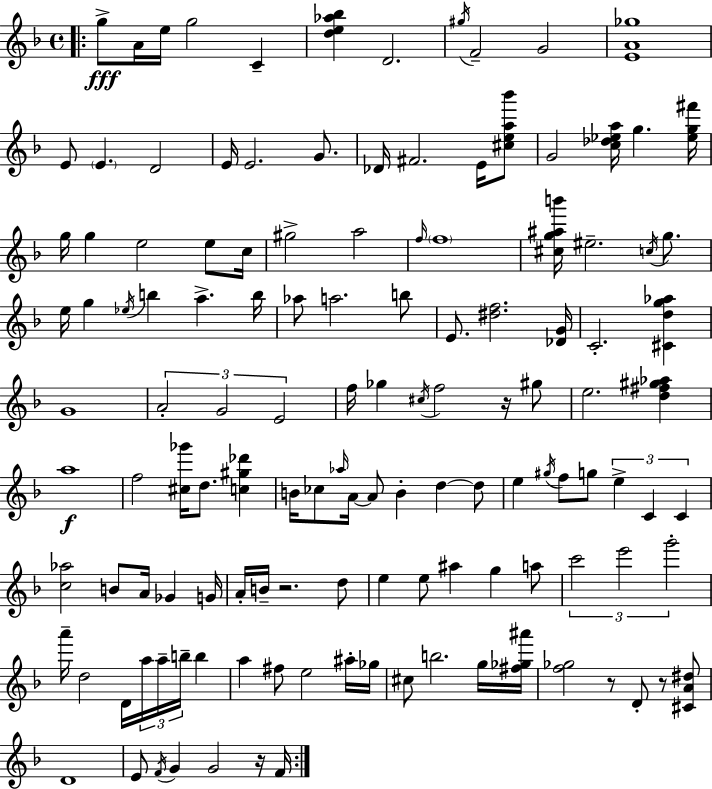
{
  \clef treble
  \time 4/4
  \defaultTimeSignature
  \key f \major
  \repeat volta 2 { \bar ".|:" g''8->\fff a'16 e''16 g''2 c'4-- | <d'' e'' aes'' bes''>4 d'2. | \acciaccatura { gis''16 } f'2-- g'2 | <e' a' ges''>1 | \break e'8 \parenthesize e'4. d'2 | e'16 e'2. g'8. | des'16 fis'2. e'16 <cis'' e'' a'' bes'''>8 | g'2 <c'' des'' ees'' a''>16 g''4. <ees'' g'' fis'''>16 | \break g''16 g''4 e''2 e''8 c''16 | gis''2-> a''2 | \grace { f''16 } \parenthesize f''1 | <cis'' g'' ais'' b'''>16 eis''2.-- \acciaccatura { c''16 } g''8. | \break e''16 g''4 \acciaccatura { ees''16 } b''4 a''4.-> b''16 | aes''8 a''2. b''8 | e'8. <dis'' f''>2. <des' g'>16 | c'2.-. <cis' d'' g'' aes''>4 | \break g'1 | \tuplet 3/2 { a'2-. g'2 e'2 } | f''16 ges''4 \acciaccatura { cis''16 } f''2 r16 gis''8 | e''2. <d'' fis'' gis'' aes''>4 | \break a''1\f | f''2 <cis'' ges'''>16 d''8. <c'' gis'' des'''>4 | b'16 ces''8 \grace { aes''16 } a'16~ a'8 b'4-. d''4~ d''8 | e''4 \acciaccatura { gis''16 } f''8 g''8 \tuplet 3/2 { e''4-> c'4 c'4 } | \break <c'' aes''>2 b'8 a'16 ges'4 g'16 | a'16-. b'16-- r2. d''8 | e''4 e''8 ais''4 g''4 a''8 | \tuplet 3/2 { c'''2 e'''2 g'''2-. } | \break a'''16-- d''2 d'16 \tuplet 3/2 { a''16 a''16-- b''16-- } b''4 | a''4 fis''8 e''2 ais''16-. ges''16 | cis''8 b''2. g''16 <fis'' ges'' ais'''>16 | <f'' ges''>2 r8 d'8-. r8 <cis' a' dis''>8 | \break d'1 | e'8 \acciaccatura { f'16 } g'4 g'2 r16 f'16 | }
}